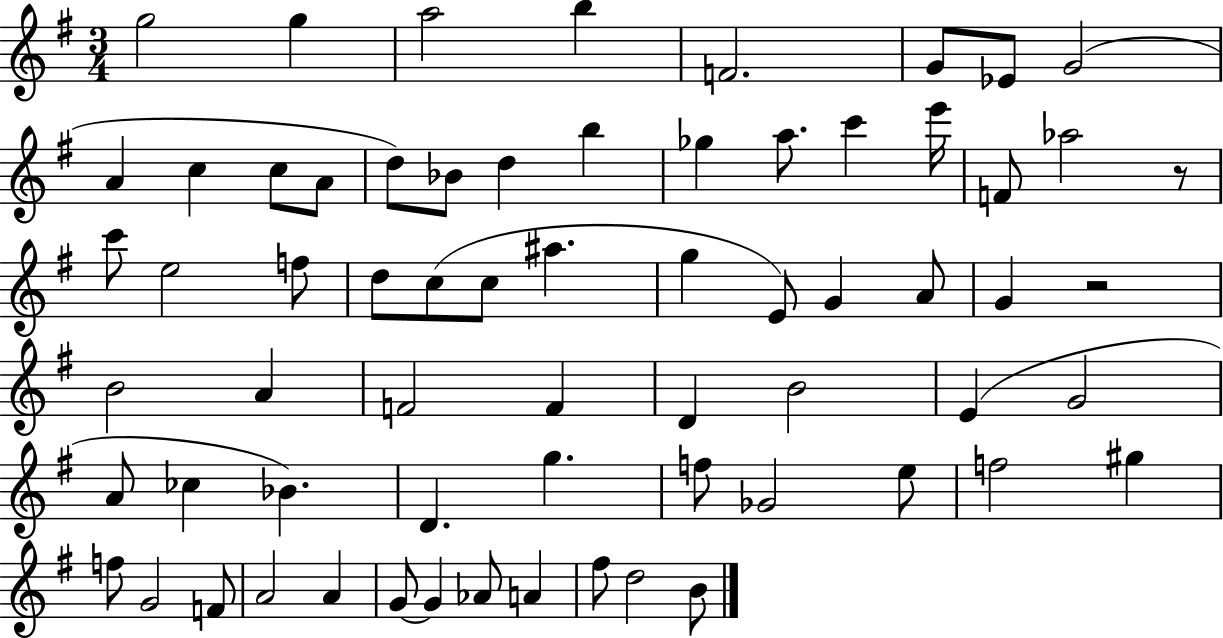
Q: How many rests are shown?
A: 2